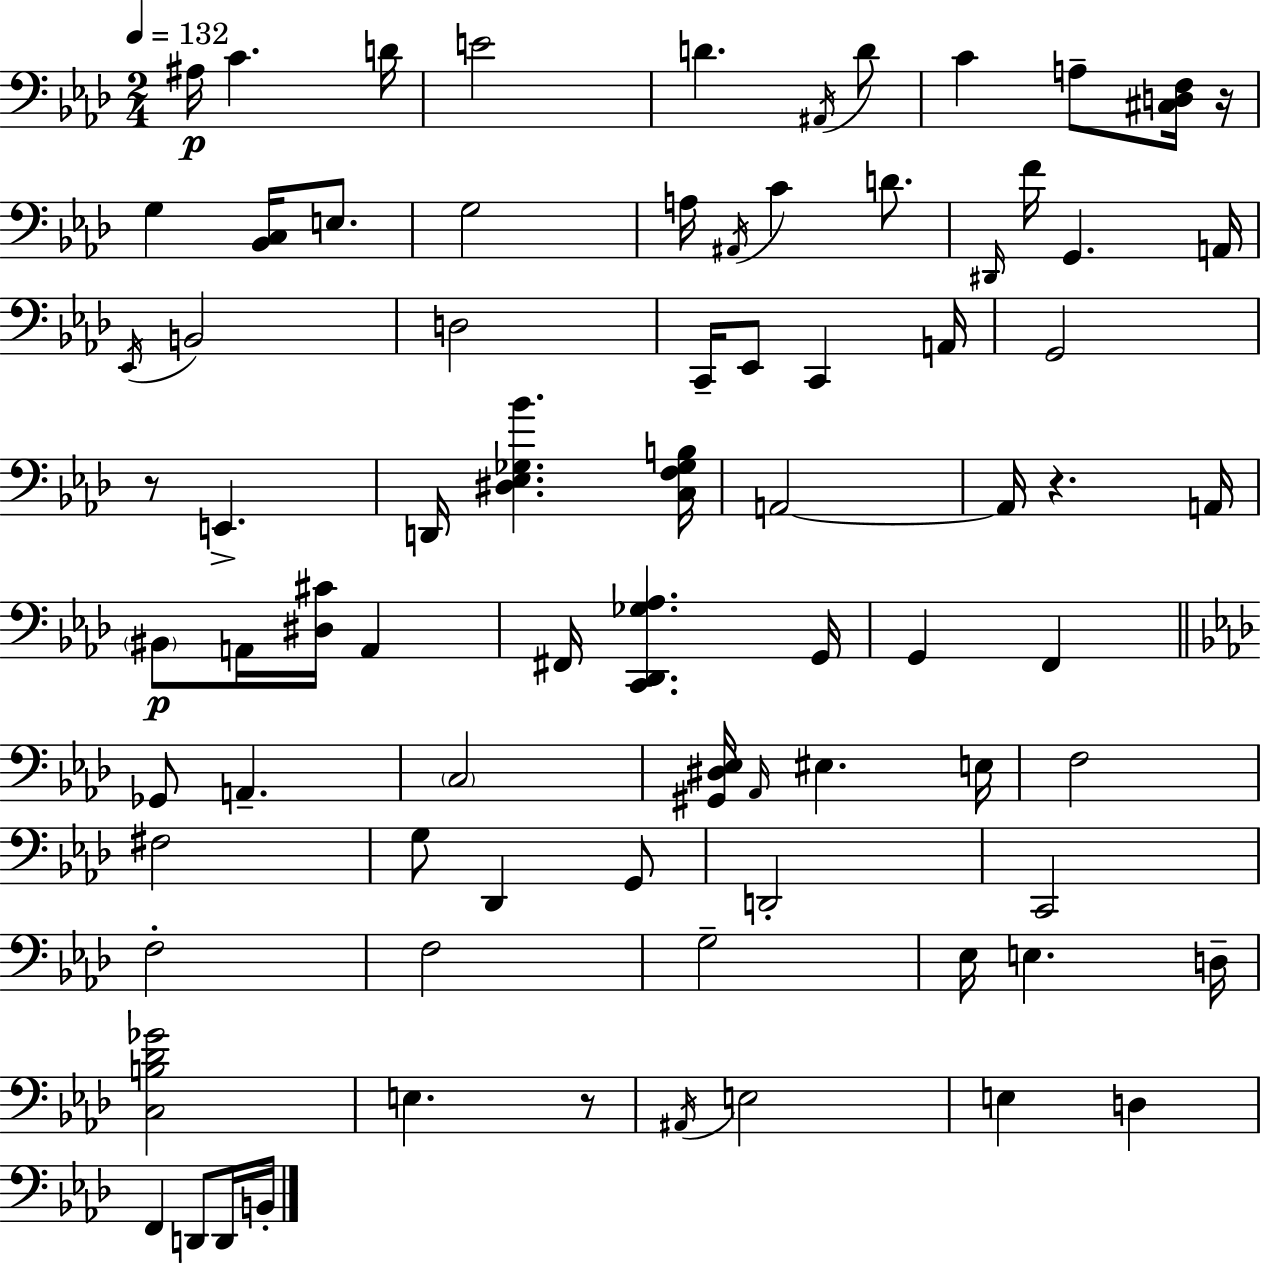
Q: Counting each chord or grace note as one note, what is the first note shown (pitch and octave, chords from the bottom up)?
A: A#3